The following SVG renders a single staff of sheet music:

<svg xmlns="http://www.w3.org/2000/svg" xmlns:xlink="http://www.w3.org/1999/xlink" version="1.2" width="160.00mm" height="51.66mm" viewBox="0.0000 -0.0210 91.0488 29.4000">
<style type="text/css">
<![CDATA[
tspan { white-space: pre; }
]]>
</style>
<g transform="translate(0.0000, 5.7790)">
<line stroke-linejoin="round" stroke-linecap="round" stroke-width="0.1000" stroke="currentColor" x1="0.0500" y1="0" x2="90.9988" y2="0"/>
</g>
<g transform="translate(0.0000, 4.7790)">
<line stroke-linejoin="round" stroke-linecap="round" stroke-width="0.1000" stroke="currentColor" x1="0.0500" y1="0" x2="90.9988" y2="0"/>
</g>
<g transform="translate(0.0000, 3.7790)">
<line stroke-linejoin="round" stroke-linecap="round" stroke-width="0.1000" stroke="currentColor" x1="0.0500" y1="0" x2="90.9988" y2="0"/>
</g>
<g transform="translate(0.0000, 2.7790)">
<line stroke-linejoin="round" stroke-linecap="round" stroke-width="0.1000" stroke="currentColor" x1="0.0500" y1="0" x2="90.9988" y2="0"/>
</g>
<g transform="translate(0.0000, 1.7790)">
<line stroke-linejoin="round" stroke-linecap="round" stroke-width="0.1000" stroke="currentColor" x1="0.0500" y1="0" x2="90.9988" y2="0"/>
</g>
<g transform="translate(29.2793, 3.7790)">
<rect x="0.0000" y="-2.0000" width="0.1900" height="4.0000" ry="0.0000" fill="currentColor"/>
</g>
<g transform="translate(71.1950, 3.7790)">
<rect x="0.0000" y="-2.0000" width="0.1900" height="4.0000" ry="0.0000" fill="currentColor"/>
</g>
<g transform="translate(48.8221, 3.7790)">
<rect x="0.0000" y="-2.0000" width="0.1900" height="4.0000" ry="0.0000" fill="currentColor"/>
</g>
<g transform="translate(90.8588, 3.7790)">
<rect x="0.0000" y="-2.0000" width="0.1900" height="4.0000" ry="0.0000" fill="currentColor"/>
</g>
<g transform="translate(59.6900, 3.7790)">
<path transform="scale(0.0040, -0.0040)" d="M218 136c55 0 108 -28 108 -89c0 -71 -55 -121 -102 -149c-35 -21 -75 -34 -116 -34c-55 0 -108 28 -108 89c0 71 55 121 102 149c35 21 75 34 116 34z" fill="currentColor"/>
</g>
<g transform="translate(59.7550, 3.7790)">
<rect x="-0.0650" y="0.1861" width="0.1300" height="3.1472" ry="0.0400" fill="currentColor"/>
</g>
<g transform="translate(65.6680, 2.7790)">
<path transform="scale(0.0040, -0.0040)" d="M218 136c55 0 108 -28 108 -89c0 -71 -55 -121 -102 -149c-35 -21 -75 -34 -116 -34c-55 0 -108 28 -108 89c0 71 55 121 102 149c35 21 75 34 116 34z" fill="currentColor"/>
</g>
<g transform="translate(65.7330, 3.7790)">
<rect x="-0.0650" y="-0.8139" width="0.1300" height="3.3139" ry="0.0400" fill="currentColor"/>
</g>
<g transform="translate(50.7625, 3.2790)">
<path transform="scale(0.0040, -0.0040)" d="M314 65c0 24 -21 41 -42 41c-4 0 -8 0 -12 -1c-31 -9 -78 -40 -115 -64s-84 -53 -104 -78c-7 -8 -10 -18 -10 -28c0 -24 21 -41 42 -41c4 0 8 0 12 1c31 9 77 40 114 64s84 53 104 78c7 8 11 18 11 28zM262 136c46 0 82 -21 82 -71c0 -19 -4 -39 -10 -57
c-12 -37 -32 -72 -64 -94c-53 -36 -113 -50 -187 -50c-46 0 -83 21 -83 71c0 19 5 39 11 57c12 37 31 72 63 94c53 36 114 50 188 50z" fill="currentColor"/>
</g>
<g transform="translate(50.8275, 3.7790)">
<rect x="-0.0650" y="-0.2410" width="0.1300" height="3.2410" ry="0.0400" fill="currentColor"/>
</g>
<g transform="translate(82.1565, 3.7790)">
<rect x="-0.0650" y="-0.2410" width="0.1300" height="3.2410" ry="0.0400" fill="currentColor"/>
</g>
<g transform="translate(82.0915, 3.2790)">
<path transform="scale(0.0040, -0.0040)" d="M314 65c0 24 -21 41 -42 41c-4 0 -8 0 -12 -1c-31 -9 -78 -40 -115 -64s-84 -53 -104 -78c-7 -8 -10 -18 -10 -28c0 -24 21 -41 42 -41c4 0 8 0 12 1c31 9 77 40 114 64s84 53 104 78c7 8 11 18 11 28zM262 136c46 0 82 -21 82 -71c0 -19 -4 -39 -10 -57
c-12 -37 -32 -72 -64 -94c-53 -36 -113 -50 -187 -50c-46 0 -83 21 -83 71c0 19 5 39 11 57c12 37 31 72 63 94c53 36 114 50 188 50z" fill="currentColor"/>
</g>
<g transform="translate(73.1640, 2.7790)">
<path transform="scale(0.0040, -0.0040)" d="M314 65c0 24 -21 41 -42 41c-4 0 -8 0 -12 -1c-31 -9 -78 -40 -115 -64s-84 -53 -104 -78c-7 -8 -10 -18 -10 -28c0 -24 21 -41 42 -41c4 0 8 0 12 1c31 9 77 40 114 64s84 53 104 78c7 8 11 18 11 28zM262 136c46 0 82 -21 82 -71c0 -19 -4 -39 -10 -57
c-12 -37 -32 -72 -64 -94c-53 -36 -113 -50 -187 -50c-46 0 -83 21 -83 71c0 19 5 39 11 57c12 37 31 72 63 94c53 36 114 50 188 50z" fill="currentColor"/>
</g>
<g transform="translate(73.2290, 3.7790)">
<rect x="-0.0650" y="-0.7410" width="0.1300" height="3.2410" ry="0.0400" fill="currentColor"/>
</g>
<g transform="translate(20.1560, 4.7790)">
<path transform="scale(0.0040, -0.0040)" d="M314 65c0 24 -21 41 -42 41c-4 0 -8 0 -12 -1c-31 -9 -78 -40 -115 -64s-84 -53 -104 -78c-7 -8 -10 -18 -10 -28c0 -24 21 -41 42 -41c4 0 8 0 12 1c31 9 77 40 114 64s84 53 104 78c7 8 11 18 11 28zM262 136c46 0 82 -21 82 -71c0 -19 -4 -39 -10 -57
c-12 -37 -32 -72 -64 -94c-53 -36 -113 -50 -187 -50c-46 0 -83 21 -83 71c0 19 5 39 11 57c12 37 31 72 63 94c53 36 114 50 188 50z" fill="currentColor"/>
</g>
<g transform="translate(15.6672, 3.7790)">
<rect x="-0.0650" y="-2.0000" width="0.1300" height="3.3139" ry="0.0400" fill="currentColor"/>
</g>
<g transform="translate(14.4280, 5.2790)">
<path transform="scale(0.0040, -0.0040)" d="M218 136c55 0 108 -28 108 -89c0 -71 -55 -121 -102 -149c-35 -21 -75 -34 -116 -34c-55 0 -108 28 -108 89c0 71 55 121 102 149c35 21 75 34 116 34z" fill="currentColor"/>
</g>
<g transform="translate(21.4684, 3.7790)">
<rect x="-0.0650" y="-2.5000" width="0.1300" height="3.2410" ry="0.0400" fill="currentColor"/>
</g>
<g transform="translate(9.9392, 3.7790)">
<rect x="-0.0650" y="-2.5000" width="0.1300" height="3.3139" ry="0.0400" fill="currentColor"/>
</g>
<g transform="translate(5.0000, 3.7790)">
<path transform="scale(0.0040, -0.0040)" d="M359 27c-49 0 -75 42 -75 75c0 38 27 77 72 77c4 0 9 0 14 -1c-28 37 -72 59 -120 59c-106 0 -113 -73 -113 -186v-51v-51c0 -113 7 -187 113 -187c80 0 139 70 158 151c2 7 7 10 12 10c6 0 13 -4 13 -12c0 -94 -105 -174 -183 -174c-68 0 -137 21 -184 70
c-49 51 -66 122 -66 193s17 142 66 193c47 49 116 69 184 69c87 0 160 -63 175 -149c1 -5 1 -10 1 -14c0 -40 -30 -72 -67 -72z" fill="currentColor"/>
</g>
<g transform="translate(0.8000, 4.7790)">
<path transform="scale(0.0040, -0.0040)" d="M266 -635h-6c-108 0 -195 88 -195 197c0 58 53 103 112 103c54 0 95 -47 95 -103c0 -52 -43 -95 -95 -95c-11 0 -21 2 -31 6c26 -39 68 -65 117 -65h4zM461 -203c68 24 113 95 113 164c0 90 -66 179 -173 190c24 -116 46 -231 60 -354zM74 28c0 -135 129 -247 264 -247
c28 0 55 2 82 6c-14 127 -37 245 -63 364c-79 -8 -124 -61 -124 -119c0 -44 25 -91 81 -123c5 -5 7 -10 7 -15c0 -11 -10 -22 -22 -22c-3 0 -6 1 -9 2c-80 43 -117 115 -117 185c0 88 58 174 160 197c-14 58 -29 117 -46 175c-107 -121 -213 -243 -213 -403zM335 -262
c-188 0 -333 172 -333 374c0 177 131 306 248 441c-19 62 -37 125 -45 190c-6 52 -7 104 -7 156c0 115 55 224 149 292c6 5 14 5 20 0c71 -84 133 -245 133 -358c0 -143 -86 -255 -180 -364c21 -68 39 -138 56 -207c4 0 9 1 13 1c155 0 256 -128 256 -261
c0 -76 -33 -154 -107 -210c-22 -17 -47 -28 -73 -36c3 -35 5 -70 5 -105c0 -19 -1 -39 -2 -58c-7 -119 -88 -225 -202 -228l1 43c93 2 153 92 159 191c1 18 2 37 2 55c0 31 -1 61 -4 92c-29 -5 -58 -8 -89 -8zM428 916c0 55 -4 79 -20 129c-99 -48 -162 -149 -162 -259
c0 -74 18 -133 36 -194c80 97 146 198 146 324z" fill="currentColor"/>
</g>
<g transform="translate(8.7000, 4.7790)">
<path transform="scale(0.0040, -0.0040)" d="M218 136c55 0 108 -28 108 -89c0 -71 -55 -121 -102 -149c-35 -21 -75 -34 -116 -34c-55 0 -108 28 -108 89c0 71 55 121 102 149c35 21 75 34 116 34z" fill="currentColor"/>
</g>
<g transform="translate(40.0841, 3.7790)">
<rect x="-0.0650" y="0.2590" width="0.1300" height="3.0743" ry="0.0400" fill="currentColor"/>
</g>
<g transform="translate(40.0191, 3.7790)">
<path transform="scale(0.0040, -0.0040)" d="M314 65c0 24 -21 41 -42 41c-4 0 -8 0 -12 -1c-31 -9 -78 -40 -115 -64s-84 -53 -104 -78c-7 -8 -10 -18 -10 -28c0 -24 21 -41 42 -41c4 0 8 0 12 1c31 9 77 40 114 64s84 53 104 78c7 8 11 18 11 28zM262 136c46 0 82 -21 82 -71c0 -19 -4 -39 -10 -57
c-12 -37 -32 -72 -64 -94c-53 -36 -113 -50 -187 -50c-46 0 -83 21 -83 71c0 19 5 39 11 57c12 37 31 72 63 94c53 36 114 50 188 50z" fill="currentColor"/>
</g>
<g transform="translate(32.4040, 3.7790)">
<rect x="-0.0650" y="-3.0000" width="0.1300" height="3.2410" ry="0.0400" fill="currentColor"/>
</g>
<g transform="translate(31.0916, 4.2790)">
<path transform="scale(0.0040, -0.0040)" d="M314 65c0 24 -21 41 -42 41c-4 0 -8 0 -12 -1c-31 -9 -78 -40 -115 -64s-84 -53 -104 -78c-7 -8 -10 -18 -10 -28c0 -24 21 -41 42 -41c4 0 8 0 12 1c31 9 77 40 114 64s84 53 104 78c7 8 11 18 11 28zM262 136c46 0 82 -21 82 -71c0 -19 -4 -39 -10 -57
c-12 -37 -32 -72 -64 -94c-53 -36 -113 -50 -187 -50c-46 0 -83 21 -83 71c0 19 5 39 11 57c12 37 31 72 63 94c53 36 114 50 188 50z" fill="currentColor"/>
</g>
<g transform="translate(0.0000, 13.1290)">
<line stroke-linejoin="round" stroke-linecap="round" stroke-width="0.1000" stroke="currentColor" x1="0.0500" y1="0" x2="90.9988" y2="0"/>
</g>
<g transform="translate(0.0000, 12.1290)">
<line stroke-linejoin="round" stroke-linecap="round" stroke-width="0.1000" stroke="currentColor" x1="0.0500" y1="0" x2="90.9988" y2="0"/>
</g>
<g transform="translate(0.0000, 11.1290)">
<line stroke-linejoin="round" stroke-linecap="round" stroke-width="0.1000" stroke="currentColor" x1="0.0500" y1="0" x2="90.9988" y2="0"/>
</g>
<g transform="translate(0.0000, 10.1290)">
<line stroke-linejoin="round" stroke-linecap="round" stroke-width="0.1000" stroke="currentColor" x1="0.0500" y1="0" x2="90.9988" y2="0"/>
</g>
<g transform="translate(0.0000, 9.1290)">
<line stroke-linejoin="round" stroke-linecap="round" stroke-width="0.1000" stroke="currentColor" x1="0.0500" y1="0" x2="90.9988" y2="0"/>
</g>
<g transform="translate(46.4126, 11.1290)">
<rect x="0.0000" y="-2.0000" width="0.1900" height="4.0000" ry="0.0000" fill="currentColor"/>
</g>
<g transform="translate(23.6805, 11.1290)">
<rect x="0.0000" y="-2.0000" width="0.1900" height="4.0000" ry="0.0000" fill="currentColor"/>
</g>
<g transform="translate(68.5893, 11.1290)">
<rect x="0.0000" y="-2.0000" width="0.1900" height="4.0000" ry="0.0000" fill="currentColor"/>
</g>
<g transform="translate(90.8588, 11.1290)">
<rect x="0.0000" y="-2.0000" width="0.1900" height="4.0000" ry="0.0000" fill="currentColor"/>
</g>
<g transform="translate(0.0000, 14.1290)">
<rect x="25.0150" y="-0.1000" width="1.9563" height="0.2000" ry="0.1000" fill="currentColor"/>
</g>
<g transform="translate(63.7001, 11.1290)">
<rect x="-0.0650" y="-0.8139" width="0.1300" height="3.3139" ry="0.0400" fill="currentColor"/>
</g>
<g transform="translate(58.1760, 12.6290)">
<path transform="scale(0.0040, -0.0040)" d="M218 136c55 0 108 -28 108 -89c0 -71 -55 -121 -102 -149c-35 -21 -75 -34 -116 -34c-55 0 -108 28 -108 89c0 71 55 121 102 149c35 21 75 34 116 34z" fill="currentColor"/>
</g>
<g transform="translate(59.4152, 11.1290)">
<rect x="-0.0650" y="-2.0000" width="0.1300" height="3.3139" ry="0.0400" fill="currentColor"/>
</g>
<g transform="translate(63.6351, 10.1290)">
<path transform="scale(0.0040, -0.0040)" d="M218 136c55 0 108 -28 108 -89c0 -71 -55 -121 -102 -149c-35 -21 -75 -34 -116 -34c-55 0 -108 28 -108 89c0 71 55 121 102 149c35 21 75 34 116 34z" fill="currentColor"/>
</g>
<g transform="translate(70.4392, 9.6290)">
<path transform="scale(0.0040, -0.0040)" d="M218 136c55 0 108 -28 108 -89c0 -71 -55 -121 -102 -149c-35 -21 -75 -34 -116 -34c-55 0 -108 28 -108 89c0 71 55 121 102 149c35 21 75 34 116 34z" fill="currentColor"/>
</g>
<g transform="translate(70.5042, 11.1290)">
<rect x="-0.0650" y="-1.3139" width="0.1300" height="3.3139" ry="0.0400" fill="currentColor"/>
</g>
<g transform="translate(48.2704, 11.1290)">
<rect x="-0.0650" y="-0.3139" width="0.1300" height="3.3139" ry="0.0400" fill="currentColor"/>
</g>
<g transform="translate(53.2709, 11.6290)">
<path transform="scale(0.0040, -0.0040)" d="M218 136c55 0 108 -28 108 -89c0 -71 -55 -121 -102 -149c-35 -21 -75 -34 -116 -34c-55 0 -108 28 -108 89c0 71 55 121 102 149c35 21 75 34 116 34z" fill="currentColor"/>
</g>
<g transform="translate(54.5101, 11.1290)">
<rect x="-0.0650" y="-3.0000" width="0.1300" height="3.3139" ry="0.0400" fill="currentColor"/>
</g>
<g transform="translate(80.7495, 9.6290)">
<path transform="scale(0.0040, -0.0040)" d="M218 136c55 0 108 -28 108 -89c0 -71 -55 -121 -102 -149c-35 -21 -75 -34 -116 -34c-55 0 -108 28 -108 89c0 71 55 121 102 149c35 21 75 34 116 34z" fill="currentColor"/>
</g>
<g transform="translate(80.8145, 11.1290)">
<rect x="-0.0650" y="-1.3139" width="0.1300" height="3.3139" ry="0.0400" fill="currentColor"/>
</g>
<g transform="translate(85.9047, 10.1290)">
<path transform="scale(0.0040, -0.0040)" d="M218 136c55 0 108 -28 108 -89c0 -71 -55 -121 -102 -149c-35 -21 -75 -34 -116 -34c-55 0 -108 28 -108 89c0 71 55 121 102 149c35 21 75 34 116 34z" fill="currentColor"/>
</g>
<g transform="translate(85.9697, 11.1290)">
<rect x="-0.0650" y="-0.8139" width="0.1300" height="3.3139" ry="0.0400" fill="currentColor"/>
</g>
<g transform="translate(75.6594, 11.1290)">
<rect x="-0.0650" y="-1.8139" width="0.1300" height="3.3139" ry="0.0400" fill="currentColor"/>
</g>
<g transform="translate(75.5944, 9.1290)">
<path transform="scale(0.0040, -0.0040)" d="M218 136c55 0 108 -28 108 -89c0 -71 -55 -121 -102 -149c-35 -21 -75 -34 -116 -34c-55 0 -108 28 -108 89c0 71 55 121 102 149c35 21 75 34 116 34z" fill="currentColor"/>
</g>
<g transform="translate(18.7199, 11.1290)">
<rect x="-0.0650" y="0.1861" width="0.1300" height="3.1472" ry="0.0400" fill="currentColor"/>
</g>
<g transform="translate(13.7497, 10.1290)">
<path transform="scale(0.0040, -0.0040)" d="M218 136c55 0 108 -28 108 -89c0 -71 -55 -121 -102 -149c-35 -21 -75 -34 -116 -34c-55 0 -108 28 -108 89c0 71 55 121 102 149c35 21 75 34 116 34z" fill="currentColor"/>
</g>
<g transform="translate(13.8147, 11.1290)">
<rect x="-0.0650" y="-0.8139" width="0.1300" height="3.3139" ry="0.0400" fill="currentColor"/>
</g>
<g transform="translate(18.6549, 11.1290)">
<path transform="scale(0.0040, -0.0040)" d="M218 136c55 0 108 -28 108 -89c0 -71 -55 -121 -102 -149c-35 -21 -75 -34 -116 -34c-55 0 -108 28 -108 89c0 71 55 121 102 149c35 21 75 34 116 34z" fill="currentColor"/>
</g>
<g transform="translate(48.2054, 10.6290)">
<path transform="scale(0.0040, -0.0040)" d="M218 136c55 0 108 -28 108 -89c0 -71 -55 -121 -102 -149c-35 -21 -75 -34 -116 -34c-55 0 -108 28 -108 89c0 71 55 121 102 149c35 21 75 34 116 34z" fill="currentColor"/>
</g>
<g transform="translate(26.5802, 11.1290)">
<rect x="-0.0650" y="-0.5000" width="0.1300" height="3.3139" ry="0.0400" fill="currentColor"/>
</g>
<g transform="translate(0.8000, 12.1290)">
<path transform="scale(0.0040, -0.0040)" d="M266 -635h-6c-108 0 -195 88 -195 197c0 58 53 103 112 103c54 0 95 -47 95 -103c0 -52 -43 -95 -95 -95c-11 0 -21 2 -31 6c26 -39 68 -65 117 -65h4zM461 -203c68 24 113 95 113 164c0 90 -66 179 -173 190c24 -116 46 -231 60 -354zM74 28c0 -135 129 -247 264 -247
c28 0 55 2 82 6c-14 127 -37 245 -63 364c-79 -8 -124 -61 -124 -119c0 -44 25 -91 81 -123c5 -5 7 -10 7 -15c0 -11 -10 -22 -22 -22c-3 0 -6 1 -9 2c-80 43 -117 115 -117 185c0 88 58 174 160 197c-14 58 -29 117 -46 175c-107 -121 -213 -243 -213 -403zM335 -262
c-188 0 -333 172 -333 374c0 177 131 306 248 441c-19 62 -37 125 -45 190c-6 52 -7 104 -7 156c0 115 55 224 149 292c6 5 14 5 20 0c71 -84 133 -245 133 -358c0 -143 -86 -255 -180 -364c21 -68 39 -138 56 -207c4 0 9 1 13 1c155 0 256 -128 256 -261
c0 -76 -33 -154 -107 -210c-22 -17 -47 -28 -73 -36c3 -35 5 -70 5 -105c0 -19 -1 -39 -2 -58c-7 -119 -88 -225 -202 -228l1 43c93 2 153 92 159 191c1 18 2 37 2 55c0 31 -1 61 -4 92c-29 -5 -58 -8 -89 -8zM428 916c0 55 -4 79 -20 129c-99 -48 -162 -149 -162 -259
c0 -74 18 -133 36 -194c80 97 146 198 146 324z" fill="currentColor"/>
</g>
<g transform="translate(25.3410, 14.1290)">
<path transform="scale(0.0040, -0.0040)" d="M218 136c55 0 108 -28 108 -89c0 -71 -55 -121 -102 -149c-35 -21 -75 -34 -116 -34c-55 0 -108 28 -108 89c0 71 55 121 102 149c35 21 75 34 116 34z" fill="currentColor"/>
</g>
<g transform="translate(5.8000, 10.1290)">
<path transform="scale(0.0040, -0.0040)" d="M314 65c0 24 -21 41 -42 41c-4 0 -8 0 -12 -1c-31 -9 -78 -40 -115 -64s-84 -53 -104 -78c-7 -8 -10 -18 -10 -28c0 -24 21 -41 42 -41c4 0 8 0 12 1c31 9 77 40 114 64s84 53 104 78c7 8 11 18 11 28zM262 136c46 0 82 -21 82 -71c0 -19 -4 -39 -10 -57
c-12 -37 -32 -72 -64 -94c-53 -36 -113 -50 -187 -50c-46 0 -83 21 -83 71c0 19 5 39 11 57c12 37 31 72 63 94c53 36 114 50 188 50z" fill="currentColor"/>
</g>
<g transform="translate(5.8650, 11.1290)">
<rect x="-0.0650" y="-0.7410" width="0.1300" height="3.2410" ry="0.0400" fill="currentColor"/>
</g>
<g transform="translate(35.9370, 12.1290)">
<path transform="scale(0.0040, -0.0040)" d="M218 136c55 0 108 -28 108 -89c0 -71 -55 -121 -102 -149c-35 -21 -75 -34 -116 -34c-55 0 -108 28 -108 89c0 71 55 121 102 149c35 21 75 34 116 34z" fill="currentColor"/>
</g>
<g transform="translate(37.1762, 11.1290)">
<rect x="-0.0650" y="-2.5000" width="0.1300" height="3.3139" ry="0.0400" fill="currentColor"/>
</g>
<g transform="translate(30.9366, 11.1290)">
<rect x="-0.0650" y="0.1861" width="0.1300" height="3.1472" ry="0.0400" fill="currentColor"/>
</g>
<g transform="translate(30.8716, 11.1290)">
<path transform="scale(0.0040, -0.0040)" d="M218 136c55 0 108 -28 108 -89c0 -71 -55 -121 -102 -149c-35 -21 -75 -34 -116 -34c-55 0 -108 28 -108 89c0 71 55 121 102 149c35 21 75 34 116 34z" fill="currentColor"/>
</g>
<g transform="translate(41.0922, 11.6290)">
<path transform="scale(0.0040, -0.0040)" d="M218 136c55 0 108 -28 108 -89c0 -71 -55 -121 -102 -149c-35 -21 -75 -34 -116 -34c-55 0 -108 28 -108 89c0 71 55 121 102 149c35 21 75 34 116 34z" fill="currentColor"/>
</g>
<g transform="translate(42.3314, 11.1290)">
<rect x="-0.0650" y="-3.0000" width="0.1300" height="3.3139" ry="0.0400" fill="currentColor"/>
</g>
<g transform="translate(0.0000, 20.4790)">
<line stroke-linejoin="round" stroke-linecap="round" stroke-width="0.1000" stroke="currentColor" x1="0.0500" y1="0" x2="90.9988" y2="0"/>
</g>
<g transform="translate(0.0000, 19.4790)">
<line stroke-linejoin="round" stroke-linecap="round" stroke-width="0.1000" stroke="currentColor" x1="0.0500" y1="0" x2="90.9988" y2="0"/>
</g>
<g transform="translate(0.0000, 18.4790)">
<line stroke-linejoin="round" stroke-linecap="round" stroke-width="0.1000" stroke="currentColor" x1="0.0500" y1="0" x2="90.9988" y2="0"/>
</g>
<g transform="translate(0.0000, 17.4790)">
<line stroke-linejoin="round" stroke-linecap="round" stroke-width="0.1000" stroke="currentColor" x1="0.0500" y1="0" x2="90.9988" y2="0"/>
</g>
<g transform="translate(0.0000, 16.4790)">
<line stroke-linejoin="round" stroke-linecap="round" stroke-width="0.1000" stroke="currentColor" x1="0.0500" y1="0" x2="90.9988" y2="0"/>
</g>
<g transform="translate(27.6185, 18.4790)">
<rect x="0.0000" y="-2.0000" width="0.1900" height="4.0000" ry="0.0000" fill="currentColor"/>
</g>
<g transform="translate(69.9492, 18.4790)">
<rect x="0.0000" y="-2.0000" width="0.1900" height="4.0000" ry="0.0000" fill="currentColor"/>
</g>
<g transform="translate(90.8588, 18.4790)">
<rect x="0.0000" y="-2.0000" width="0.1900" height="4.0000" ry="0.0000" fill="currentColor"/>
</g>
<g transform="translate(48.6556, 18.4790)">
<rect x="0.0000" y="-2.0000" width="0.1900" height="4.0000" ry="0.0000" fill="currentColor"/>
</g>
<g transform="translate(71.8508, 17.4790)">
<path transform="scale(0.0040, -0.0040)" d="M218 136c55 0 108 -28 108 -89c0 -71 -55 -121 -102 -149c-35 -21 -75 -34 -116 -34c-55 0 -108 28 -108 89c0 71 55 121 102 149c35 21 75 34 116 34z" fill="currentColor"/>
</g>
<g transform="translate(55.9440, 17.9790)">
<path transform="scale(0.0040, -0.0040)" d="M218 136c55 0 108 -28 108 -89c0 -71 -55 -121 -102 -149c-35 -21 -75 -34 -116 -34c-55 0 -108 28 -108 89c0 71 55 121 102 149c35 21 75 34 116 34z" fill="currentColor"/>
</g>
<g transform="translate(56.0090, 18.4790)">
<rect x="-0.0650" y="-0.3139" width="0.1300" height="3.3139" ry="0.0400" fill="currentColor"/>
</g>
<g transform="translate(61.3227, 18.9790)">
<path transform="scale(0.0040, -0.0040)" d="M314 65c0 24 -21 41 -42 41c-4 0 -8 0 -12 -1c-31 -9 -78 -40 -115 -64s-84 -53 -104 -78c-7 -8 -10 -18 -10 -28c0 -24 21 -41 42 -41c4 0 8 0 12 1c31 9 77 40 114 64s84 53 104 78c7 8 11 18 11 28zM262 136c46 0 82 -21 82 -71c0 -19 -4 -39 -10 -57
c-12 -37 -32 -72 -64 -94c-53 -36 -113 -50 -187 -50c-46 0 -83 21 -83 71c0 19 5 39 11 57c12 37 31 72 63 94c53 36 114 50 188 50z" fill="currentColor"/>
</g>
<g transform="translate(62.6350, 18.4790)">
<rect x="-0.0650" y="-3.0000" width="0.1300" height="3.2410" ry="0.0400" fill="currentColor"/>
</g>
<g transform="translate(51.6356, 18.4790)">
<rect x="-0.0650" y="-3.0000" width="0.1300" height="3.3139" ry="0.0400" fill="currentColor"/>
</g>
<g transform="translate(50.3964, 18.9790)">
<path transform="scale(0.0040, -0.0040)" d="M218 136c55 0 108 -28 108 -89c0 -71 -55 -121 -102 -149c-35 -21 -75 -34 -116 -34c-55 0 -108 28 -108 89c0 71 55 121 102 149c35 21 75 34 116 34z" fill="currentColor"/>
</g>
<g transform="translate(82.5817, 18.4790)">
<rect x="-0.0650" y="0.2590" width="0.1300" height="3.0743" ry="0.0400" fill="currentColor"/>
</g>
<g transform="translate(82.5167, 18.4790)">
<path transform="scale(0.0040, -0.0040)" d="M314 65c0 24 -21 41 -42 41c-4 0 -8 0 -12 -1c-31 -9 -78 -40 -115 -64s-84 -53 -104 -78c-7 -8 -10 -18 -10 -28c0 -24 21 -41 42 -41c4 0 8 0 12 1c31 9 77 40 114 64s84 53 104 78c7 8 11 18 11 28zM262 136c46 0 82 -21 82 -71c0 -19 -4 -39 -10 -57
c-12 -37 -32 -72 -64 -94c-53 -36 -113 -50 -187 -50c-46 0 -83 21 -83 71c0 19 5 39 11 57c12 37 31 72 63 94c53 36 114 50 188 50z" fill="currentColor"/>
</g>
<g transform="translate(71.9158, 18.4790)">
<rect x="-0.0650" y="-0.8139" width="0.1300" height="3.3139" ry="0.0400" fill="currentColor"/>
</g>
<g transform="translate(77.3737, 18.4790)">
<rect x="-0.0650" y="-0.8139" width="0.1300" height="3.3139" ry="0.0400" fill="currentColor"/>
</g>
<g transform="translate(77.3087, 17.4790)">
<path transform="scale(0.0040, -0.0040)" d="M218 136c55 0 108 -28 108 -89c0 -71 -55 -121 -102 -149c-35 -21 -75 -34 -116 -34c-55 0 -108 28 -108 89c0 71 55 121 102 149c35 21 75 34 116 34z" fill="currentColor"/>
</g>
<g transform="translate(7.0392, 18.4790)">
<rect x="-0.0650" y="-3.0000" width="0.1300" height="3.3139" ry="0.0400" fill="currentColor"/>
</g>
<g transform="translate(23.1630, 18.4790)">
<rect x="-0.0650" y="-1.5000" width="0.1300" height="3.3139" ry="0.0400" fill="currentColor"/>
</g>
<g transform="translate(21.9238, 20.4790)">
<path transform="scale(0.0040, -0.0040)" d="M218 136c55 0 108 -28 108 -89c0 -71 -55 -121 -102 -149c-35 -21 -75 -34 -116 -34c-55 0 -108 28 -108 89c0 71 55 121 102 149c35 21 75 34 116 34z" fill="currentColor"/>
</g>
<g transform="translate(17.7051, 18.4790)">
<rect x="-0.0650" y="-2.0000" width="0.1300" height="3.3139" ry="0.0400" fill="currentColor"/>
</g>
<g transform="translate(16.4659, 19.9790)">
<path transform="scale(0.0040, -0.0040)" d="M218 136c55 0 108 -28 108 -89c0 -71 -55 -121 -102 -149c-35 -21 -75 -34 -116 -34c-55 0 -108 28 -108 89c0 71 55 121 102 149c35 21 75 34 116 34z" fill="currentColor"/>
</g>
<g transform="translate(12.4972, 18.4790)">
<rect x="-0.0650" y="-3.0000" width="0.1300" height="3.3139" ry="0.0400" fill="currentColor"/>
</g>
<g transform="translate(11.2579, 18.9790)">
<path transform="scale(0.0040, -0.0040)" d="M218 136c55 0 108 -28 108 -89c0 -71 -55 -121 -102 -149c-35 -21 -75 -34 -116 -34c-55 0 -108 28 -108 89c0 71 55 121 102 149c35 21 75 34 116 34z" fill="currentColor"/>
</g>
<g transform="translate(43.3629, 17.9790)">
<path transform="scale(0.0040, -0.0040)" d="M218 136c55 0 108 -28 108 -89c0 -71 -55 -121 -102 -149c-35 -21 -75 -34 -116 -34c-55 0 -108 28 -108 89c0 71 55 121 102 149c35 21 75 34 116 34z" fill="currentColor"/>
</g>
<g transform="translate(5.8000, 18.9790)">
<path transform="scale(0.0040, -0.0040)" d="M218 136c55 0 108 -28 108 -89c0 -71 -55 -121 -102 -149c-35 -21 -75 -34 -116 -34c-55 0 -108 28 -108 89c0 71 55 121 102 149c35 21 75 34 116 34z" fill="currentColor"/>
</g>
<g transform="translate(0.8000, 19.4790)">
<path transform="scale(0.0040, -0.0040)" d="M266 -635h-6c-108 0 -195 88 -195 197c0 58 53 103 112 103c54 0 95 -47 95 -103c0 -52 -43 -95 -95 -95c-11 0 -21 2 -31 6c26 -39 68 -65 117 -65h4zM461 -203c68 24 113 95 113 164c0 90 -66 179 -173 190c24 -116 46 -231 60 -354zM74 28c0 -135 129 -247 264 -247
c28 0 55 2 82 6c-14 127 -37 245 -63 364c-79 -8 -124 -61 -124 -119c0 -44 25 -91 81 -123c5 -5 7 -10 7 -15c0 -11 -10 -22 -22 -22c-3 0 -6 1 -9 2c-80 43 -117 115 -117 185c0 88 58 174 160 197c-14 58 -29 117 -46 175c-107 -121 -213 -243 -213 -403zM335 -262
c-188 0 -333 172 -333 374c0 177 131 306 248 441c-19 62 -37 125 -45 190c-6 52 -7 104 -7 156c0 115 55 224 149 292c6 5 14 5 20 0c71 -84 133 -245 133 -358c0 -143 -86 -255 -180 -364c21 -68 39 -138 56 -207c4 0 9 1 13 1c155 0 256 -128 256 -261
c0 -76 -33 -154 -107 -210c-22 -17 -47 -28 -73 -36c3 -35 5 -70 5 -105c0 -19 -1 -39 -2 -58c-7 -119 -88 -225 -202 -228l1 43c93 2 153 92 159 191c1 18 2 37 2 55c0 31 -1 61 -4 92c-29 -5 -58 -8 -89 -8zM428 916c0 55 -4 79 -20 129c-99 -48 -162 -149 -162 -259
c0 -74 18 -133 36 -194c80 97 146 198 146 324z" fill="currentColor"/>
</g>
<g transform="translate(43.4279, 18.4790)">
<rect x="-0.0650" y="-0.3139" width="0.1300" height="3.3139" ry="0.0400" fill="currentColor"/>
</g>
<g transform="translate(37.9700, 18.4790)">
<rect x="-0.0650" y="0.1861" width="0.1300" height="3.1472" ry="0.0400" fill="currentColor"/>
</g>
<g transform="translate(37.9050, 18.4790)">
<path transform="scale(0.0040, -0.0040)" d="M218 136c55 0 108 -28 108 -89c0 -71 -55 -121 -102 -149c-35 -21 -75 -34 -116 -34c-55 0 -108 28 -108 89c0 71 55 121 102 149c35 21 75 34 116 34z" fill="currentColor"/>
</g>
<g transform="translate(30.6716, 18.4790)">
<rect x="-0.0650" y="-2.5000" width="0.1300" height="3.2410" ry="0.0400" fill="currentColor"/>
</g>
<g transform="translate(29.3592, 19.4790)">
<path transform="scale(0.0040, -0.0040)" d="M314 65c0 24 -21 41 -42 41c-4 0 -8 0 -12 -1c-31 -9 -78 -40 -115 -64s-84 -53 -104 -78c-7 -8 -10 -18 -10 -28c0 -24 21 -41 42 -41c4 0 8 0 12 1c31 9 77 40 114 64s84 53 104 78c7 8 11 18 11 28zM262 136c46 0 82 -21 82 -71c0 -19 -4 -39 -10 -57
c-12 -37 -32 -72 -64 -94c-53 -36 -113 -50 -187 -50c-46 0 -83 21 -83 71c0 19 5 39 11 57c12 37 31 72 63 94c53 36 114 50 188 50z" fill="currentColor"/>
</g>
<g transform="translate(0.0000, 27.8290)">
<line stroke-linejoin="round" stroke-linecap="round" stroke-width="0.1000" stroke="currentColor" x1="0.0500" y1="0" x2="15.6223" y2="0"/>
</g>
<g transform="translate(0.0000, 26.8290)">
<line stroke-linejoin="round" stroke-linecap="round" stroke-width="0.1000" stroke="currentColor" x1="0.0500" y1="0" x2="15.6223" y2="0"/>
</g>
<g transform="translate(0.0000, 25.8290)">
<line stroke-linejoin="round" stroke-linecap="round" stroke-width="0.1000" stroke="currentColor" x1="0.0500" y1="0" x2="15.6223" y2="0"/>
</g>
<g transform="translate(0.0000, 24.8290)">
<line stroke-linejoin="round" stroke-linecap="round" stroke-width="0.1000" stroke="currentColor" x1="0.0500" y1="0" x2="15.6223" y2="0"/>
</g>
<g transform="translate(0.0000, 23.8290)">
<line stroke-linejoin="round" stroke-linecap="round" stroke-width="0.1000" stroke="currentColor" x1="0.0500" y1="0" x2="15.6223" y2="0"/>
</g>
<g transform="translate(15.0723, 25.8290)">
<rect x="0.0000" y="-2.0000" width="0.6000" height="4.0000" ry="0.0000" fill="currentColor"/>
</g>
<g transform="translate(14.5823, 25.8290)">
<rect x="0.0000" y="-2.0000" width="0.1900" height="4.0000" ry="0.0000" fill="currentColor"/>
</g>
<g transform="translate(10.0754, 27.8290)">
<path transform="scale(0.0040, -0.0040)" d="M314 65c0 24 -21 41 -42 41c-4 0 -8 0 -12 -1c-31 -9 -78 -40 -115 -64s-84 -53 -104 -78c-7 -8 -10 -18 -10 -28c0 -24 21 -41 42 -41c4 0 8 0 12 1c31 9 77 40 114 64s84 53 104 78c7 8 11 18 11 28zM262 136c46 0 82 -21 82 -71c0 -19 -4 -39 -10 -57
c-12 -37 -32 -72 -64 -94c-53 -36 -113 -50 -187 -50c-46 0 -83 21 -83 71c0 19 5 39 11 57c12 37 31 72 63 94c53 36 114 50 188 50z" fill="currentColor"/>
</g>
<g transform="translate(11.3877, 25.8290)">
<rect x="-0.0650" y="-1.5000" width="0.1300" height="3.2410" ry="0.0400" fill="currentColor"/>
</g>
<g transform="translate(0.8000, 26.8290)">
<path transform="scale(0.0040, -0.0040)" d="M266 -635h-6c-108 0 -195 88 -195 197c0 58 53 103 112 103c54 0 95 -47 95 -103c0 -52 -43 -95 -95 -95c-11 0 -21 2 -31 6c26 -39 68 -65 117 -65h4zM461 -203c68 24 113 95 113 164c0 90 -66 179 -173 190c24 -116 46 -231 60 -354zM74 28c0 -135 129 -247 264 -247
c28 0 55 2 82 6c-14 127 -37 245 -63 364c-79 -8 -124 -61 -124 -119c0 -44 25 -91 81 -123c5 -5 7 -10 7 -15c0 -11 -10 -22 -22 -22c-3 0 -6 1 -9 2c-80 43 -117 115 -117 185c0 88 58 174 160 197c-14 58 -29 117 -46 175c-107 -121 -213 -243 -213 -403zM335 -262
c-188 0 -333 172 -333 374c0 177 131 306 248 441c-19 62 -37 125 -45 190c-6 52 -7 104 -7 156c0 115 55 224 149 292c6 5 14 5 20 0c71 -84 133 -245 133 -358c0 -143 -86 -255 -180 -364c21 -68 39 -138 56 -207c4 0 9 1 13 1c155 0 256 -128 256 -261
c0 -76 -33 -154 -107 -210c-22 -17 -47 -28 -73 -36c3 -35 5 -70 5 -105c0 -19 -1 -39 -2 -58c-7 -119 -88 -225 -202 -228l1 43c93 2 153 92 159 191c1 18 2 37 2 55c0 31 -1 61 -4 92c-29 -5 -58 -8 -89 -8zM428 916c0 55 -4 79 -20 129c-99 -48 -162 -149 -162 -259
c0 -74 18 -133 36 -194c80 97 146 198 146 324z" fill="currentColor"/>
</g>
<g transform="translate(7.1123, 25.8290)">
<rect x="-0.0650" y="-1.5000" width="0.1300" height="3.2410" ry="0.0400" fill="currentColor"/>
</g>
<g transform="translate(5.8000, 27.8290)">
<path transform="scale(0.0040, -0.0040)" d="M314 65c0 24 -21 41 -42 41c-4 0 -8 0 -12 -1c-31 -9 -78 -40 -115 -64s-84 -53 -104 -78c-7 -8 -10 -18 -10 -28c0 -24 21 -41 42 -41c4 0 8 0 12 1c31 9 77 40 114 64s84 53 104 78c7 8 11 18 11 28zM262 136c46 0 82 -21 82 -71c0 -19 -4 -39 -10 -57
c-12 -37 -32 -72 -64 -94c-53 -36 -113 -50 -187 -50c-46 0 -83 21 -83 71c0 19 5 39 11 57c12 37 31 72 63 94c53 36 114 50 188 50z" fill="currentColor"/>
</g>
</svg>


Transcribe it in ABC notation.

X:1
T:
M:C
L:1/8
K:C
G2 F2 G4 | A4 B4 | c4 B2 d2 | d4 c4 |
d4 d2 B2 | C2 B2 G2 A2 | c2 A2 F2 d2 | e2 f2 e2 d2 |
A2 A2 F2 E2 | G4 B2 c2 | A2 c2 A4 | d2 d2 B4 |
E4 E4 |]